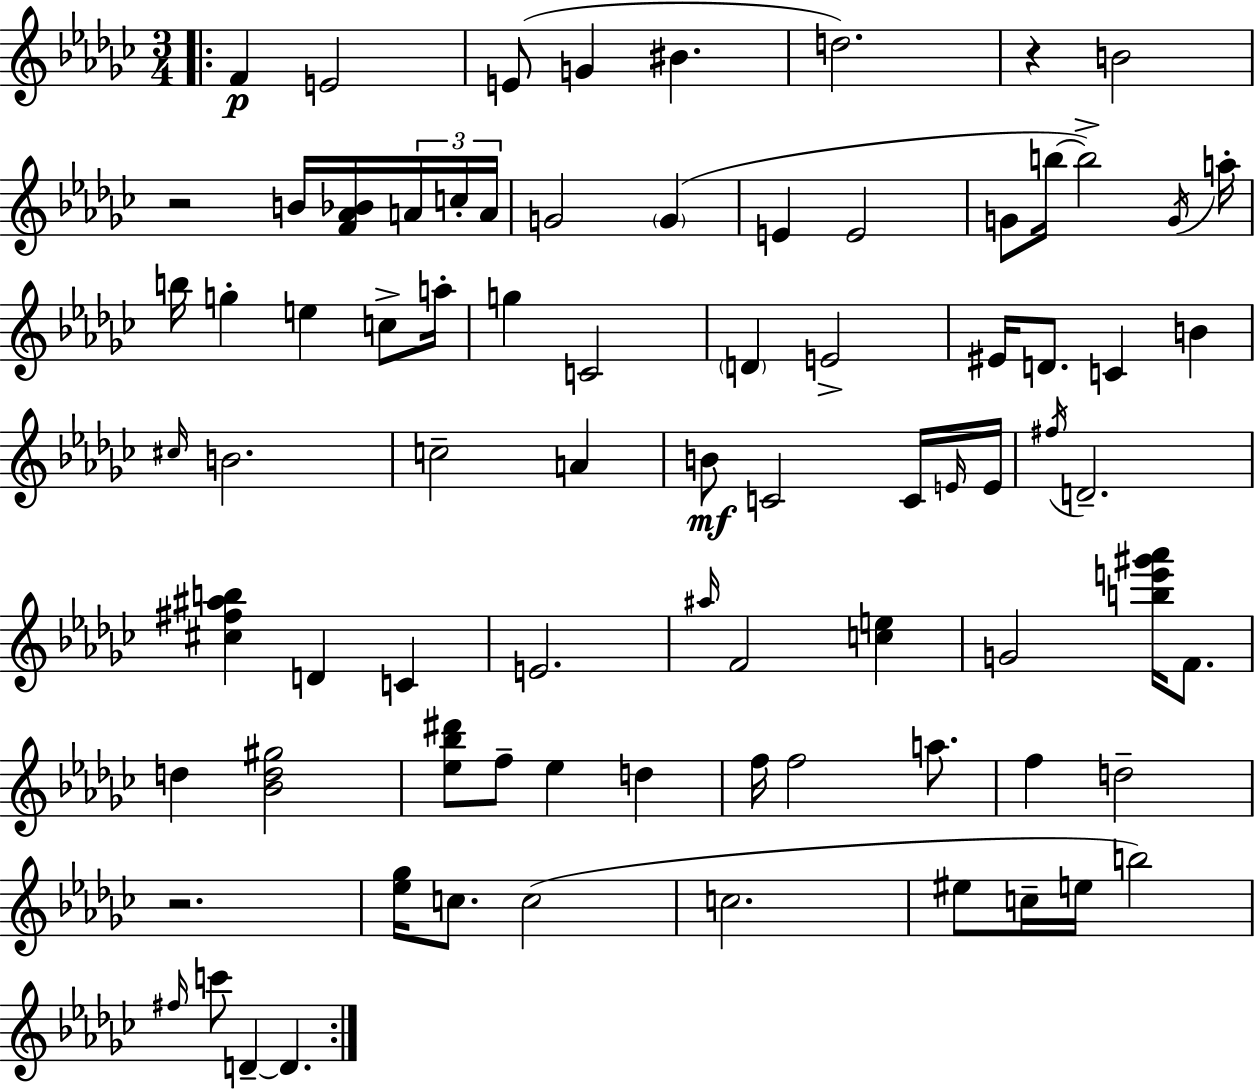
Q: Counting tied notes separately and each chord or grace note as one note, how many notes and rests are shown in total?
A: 81